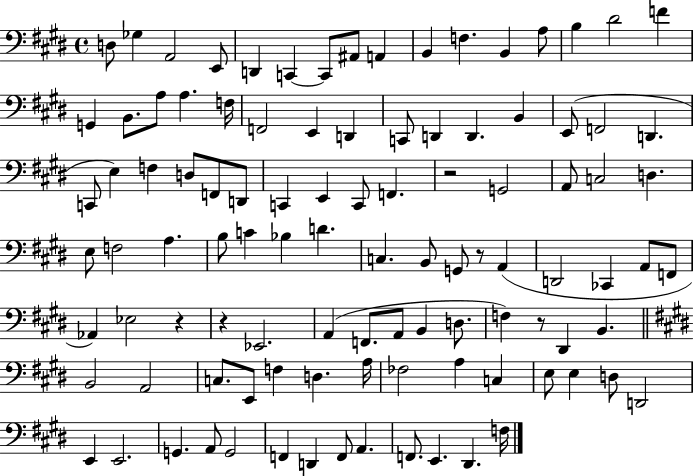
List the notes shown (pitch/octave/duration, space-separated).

D3/e Gb3/q A2/h E2/e D2/q C2/q C2/e A#2/e A2/q B2/q F3/q. B2/q A3/e B3/q D#4/h F4/q G2/q B2/e. A3/e A3/q. F3/s F2/h E2/q D2/q C2/e D2/q D2/q. B2/q E2/e F2/h D2/q. C2/e E3/q F3/q D3/e F2/e D2/e C2/q E2/q C2/e F2/q. R/h G2/h A2/e C3/h D3/q. E3/e F3/h A3/q. B3/e C4/q Bb3/q D4/q. C3/q. B2/e G2/e R/e A2/q D2/h Cb2/q A2/e F2/e Ab2/q Eb3/h R/q R/q Eb2/h. A2/q F2/e. A2/e B2/q D3/e. F3/q R/e D#2/q B2/q. B2/h A2/h C3/e. E2/e F3/q D3/q. A3/s Fb3/h A3/q C3/q E3/e E3/q D3/e D2/h E2/q E2/h. G2/q. A2/e G2/h F2/q D2/q F2/e A2/q. F2/e. E2/q. D#2/q. F3/s